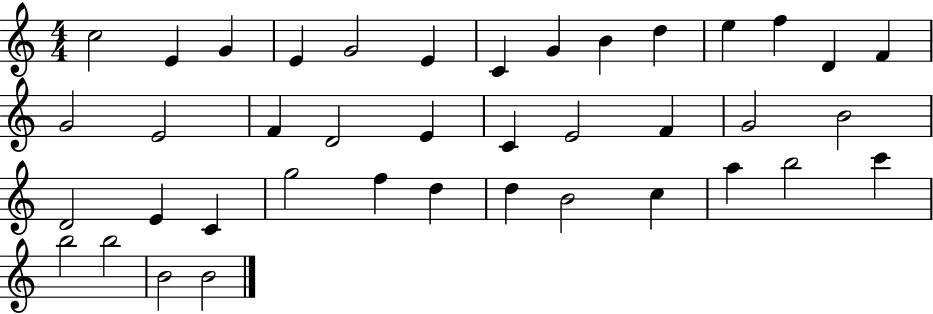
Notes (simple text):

C5/h E4/q G4/q E4/q G4/h E4/q C4/q G4/q B4/q D5/q E5/q F5/q D4/q F4/q G4/h E4/h F4/q D4/h E4/q C4/q E4/h F4/q G4/h B4/h D4/h E4/q C4/q G5/h F5/q D5/q D5/q B4/h C5/q A5/q B5/h C6/q B5/h B5/h B4/h B4/h